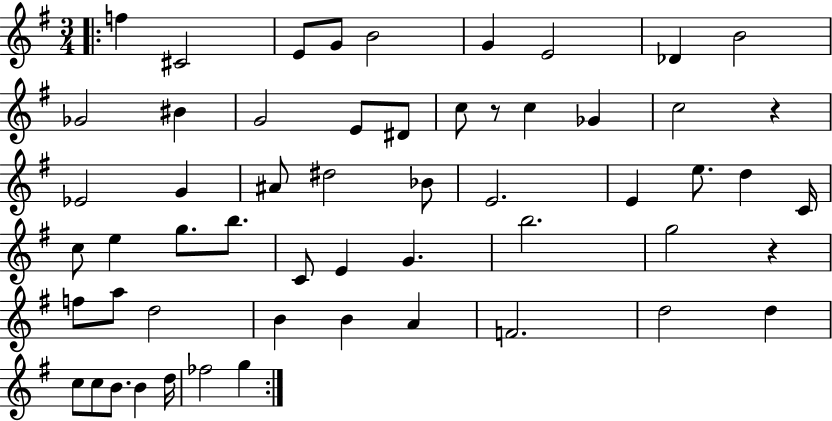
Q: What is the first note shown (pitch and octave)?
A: F5